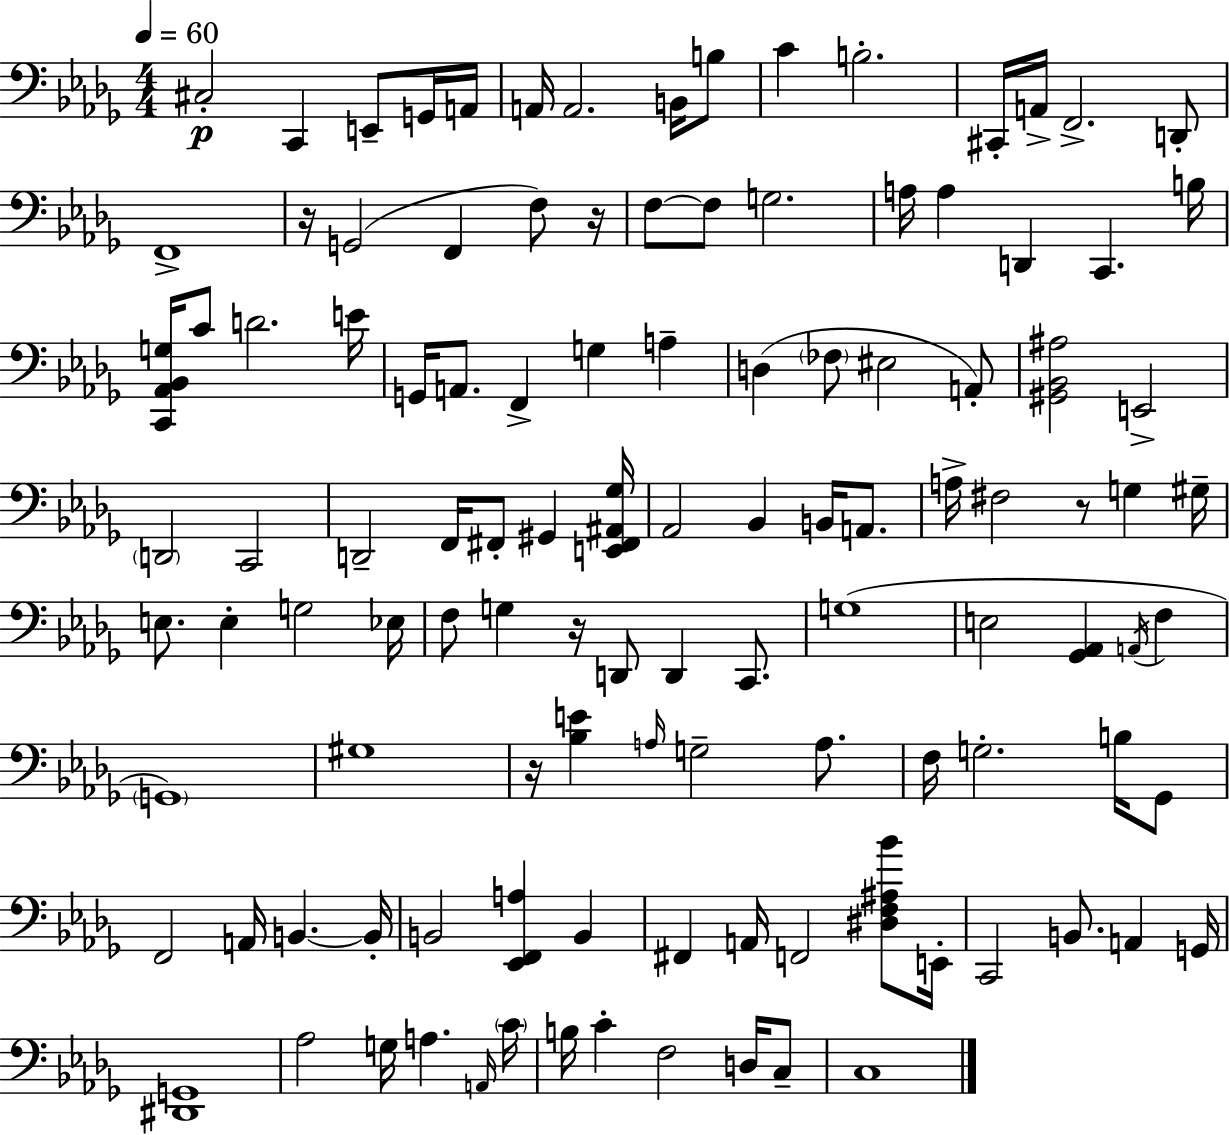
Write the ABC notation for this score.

X:1
T:
M:4/4
L:1/8
Q:1/4=60
K:Bbm clef=bass
!p!.^C,4 =C,,2 !tenuto!=E,, =G,,/2 =A,,/2 | =A,,/2 =A,,6 =B,,/2 =B, | C2 .=B,6 | .^C,,/2 !accent!=A,,/2 !accent!F,,6 .=D,, |
!accent!F,,8 | z/2 (=G,,4 F,,2 F,) z/2 | F,- F, =G,6 | =A,/2 =A,2 =D,,2 C,,3 =B,/2 |
[C,,A,,B,,=G,]/2 C =D6 =E/2 | =G,,/2 =A,,3/2 !accent!F,,2 =G,2 !tenuto!=A,2 | (=D,2 _F, ^E,4 .=A,,) | [^G,,B,,^A,]4 !accent!=E,,4 |
=D,,4 C,,4 | !tenuto!=D,,4 F,,/2 .^F,, ^G,,2 [=E,,^F,,^A,,_G,]/2 | A,,4 B,,2 =B,,/2 =A,,3/2 | !accent!=A,/2 ^F,4 z =G,2 !tenuto!^G,/2 |
=E,3/2 .=E,2 =G,4 _E,/2 | F, =G,2 z/2 =D,, =D,,2 C,,3/2 | (=G,8 | =E,4 [G,,A,,]2 {/=A,,/2} F,2 |
=G,,8) | ^G,8 | z/2 [B,=E]2 {=A,/2} !tenuto!=G,4 =A,3/2 | F,/2 .=G,6 =B,/2 _G,, |
F,,4 =A,,/2 =B,,3- .=B,,/2 | =B,,4 [E,,F,,=A,]2 =B,,2 | ^F,,2 =A,,/2 =F,,4 [^D,=F,^A,B] .=E,,/2 | C,,4 =B,,3/2 =A,,2 =G,,/2 |
[^D,,=G,,]8 | A,4 =G,/2 =A,3 {=A,,/2} C/2 | =B,/2 .C2 F,4 =D,/2 !tenuto!C, | C,8 |]